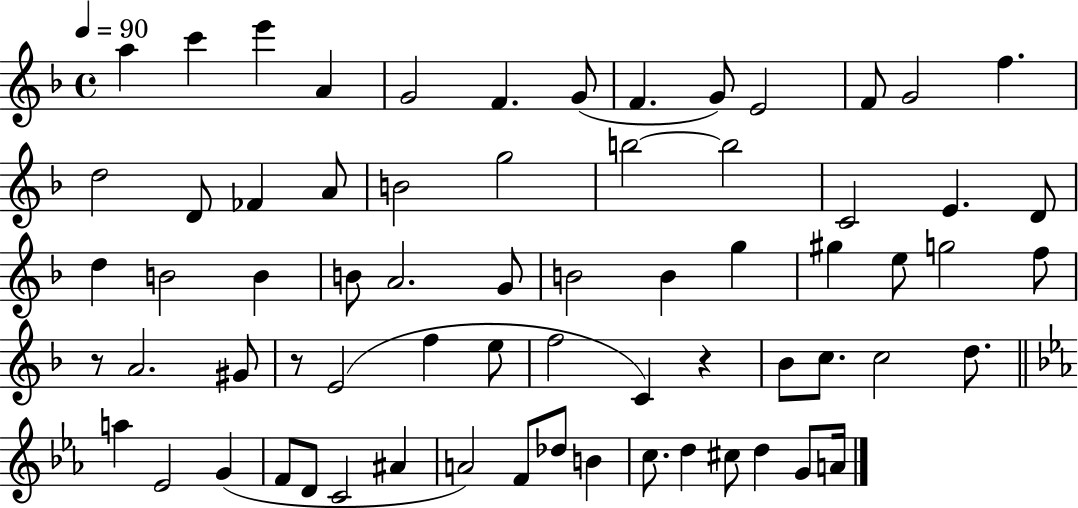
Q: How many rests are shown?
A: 3